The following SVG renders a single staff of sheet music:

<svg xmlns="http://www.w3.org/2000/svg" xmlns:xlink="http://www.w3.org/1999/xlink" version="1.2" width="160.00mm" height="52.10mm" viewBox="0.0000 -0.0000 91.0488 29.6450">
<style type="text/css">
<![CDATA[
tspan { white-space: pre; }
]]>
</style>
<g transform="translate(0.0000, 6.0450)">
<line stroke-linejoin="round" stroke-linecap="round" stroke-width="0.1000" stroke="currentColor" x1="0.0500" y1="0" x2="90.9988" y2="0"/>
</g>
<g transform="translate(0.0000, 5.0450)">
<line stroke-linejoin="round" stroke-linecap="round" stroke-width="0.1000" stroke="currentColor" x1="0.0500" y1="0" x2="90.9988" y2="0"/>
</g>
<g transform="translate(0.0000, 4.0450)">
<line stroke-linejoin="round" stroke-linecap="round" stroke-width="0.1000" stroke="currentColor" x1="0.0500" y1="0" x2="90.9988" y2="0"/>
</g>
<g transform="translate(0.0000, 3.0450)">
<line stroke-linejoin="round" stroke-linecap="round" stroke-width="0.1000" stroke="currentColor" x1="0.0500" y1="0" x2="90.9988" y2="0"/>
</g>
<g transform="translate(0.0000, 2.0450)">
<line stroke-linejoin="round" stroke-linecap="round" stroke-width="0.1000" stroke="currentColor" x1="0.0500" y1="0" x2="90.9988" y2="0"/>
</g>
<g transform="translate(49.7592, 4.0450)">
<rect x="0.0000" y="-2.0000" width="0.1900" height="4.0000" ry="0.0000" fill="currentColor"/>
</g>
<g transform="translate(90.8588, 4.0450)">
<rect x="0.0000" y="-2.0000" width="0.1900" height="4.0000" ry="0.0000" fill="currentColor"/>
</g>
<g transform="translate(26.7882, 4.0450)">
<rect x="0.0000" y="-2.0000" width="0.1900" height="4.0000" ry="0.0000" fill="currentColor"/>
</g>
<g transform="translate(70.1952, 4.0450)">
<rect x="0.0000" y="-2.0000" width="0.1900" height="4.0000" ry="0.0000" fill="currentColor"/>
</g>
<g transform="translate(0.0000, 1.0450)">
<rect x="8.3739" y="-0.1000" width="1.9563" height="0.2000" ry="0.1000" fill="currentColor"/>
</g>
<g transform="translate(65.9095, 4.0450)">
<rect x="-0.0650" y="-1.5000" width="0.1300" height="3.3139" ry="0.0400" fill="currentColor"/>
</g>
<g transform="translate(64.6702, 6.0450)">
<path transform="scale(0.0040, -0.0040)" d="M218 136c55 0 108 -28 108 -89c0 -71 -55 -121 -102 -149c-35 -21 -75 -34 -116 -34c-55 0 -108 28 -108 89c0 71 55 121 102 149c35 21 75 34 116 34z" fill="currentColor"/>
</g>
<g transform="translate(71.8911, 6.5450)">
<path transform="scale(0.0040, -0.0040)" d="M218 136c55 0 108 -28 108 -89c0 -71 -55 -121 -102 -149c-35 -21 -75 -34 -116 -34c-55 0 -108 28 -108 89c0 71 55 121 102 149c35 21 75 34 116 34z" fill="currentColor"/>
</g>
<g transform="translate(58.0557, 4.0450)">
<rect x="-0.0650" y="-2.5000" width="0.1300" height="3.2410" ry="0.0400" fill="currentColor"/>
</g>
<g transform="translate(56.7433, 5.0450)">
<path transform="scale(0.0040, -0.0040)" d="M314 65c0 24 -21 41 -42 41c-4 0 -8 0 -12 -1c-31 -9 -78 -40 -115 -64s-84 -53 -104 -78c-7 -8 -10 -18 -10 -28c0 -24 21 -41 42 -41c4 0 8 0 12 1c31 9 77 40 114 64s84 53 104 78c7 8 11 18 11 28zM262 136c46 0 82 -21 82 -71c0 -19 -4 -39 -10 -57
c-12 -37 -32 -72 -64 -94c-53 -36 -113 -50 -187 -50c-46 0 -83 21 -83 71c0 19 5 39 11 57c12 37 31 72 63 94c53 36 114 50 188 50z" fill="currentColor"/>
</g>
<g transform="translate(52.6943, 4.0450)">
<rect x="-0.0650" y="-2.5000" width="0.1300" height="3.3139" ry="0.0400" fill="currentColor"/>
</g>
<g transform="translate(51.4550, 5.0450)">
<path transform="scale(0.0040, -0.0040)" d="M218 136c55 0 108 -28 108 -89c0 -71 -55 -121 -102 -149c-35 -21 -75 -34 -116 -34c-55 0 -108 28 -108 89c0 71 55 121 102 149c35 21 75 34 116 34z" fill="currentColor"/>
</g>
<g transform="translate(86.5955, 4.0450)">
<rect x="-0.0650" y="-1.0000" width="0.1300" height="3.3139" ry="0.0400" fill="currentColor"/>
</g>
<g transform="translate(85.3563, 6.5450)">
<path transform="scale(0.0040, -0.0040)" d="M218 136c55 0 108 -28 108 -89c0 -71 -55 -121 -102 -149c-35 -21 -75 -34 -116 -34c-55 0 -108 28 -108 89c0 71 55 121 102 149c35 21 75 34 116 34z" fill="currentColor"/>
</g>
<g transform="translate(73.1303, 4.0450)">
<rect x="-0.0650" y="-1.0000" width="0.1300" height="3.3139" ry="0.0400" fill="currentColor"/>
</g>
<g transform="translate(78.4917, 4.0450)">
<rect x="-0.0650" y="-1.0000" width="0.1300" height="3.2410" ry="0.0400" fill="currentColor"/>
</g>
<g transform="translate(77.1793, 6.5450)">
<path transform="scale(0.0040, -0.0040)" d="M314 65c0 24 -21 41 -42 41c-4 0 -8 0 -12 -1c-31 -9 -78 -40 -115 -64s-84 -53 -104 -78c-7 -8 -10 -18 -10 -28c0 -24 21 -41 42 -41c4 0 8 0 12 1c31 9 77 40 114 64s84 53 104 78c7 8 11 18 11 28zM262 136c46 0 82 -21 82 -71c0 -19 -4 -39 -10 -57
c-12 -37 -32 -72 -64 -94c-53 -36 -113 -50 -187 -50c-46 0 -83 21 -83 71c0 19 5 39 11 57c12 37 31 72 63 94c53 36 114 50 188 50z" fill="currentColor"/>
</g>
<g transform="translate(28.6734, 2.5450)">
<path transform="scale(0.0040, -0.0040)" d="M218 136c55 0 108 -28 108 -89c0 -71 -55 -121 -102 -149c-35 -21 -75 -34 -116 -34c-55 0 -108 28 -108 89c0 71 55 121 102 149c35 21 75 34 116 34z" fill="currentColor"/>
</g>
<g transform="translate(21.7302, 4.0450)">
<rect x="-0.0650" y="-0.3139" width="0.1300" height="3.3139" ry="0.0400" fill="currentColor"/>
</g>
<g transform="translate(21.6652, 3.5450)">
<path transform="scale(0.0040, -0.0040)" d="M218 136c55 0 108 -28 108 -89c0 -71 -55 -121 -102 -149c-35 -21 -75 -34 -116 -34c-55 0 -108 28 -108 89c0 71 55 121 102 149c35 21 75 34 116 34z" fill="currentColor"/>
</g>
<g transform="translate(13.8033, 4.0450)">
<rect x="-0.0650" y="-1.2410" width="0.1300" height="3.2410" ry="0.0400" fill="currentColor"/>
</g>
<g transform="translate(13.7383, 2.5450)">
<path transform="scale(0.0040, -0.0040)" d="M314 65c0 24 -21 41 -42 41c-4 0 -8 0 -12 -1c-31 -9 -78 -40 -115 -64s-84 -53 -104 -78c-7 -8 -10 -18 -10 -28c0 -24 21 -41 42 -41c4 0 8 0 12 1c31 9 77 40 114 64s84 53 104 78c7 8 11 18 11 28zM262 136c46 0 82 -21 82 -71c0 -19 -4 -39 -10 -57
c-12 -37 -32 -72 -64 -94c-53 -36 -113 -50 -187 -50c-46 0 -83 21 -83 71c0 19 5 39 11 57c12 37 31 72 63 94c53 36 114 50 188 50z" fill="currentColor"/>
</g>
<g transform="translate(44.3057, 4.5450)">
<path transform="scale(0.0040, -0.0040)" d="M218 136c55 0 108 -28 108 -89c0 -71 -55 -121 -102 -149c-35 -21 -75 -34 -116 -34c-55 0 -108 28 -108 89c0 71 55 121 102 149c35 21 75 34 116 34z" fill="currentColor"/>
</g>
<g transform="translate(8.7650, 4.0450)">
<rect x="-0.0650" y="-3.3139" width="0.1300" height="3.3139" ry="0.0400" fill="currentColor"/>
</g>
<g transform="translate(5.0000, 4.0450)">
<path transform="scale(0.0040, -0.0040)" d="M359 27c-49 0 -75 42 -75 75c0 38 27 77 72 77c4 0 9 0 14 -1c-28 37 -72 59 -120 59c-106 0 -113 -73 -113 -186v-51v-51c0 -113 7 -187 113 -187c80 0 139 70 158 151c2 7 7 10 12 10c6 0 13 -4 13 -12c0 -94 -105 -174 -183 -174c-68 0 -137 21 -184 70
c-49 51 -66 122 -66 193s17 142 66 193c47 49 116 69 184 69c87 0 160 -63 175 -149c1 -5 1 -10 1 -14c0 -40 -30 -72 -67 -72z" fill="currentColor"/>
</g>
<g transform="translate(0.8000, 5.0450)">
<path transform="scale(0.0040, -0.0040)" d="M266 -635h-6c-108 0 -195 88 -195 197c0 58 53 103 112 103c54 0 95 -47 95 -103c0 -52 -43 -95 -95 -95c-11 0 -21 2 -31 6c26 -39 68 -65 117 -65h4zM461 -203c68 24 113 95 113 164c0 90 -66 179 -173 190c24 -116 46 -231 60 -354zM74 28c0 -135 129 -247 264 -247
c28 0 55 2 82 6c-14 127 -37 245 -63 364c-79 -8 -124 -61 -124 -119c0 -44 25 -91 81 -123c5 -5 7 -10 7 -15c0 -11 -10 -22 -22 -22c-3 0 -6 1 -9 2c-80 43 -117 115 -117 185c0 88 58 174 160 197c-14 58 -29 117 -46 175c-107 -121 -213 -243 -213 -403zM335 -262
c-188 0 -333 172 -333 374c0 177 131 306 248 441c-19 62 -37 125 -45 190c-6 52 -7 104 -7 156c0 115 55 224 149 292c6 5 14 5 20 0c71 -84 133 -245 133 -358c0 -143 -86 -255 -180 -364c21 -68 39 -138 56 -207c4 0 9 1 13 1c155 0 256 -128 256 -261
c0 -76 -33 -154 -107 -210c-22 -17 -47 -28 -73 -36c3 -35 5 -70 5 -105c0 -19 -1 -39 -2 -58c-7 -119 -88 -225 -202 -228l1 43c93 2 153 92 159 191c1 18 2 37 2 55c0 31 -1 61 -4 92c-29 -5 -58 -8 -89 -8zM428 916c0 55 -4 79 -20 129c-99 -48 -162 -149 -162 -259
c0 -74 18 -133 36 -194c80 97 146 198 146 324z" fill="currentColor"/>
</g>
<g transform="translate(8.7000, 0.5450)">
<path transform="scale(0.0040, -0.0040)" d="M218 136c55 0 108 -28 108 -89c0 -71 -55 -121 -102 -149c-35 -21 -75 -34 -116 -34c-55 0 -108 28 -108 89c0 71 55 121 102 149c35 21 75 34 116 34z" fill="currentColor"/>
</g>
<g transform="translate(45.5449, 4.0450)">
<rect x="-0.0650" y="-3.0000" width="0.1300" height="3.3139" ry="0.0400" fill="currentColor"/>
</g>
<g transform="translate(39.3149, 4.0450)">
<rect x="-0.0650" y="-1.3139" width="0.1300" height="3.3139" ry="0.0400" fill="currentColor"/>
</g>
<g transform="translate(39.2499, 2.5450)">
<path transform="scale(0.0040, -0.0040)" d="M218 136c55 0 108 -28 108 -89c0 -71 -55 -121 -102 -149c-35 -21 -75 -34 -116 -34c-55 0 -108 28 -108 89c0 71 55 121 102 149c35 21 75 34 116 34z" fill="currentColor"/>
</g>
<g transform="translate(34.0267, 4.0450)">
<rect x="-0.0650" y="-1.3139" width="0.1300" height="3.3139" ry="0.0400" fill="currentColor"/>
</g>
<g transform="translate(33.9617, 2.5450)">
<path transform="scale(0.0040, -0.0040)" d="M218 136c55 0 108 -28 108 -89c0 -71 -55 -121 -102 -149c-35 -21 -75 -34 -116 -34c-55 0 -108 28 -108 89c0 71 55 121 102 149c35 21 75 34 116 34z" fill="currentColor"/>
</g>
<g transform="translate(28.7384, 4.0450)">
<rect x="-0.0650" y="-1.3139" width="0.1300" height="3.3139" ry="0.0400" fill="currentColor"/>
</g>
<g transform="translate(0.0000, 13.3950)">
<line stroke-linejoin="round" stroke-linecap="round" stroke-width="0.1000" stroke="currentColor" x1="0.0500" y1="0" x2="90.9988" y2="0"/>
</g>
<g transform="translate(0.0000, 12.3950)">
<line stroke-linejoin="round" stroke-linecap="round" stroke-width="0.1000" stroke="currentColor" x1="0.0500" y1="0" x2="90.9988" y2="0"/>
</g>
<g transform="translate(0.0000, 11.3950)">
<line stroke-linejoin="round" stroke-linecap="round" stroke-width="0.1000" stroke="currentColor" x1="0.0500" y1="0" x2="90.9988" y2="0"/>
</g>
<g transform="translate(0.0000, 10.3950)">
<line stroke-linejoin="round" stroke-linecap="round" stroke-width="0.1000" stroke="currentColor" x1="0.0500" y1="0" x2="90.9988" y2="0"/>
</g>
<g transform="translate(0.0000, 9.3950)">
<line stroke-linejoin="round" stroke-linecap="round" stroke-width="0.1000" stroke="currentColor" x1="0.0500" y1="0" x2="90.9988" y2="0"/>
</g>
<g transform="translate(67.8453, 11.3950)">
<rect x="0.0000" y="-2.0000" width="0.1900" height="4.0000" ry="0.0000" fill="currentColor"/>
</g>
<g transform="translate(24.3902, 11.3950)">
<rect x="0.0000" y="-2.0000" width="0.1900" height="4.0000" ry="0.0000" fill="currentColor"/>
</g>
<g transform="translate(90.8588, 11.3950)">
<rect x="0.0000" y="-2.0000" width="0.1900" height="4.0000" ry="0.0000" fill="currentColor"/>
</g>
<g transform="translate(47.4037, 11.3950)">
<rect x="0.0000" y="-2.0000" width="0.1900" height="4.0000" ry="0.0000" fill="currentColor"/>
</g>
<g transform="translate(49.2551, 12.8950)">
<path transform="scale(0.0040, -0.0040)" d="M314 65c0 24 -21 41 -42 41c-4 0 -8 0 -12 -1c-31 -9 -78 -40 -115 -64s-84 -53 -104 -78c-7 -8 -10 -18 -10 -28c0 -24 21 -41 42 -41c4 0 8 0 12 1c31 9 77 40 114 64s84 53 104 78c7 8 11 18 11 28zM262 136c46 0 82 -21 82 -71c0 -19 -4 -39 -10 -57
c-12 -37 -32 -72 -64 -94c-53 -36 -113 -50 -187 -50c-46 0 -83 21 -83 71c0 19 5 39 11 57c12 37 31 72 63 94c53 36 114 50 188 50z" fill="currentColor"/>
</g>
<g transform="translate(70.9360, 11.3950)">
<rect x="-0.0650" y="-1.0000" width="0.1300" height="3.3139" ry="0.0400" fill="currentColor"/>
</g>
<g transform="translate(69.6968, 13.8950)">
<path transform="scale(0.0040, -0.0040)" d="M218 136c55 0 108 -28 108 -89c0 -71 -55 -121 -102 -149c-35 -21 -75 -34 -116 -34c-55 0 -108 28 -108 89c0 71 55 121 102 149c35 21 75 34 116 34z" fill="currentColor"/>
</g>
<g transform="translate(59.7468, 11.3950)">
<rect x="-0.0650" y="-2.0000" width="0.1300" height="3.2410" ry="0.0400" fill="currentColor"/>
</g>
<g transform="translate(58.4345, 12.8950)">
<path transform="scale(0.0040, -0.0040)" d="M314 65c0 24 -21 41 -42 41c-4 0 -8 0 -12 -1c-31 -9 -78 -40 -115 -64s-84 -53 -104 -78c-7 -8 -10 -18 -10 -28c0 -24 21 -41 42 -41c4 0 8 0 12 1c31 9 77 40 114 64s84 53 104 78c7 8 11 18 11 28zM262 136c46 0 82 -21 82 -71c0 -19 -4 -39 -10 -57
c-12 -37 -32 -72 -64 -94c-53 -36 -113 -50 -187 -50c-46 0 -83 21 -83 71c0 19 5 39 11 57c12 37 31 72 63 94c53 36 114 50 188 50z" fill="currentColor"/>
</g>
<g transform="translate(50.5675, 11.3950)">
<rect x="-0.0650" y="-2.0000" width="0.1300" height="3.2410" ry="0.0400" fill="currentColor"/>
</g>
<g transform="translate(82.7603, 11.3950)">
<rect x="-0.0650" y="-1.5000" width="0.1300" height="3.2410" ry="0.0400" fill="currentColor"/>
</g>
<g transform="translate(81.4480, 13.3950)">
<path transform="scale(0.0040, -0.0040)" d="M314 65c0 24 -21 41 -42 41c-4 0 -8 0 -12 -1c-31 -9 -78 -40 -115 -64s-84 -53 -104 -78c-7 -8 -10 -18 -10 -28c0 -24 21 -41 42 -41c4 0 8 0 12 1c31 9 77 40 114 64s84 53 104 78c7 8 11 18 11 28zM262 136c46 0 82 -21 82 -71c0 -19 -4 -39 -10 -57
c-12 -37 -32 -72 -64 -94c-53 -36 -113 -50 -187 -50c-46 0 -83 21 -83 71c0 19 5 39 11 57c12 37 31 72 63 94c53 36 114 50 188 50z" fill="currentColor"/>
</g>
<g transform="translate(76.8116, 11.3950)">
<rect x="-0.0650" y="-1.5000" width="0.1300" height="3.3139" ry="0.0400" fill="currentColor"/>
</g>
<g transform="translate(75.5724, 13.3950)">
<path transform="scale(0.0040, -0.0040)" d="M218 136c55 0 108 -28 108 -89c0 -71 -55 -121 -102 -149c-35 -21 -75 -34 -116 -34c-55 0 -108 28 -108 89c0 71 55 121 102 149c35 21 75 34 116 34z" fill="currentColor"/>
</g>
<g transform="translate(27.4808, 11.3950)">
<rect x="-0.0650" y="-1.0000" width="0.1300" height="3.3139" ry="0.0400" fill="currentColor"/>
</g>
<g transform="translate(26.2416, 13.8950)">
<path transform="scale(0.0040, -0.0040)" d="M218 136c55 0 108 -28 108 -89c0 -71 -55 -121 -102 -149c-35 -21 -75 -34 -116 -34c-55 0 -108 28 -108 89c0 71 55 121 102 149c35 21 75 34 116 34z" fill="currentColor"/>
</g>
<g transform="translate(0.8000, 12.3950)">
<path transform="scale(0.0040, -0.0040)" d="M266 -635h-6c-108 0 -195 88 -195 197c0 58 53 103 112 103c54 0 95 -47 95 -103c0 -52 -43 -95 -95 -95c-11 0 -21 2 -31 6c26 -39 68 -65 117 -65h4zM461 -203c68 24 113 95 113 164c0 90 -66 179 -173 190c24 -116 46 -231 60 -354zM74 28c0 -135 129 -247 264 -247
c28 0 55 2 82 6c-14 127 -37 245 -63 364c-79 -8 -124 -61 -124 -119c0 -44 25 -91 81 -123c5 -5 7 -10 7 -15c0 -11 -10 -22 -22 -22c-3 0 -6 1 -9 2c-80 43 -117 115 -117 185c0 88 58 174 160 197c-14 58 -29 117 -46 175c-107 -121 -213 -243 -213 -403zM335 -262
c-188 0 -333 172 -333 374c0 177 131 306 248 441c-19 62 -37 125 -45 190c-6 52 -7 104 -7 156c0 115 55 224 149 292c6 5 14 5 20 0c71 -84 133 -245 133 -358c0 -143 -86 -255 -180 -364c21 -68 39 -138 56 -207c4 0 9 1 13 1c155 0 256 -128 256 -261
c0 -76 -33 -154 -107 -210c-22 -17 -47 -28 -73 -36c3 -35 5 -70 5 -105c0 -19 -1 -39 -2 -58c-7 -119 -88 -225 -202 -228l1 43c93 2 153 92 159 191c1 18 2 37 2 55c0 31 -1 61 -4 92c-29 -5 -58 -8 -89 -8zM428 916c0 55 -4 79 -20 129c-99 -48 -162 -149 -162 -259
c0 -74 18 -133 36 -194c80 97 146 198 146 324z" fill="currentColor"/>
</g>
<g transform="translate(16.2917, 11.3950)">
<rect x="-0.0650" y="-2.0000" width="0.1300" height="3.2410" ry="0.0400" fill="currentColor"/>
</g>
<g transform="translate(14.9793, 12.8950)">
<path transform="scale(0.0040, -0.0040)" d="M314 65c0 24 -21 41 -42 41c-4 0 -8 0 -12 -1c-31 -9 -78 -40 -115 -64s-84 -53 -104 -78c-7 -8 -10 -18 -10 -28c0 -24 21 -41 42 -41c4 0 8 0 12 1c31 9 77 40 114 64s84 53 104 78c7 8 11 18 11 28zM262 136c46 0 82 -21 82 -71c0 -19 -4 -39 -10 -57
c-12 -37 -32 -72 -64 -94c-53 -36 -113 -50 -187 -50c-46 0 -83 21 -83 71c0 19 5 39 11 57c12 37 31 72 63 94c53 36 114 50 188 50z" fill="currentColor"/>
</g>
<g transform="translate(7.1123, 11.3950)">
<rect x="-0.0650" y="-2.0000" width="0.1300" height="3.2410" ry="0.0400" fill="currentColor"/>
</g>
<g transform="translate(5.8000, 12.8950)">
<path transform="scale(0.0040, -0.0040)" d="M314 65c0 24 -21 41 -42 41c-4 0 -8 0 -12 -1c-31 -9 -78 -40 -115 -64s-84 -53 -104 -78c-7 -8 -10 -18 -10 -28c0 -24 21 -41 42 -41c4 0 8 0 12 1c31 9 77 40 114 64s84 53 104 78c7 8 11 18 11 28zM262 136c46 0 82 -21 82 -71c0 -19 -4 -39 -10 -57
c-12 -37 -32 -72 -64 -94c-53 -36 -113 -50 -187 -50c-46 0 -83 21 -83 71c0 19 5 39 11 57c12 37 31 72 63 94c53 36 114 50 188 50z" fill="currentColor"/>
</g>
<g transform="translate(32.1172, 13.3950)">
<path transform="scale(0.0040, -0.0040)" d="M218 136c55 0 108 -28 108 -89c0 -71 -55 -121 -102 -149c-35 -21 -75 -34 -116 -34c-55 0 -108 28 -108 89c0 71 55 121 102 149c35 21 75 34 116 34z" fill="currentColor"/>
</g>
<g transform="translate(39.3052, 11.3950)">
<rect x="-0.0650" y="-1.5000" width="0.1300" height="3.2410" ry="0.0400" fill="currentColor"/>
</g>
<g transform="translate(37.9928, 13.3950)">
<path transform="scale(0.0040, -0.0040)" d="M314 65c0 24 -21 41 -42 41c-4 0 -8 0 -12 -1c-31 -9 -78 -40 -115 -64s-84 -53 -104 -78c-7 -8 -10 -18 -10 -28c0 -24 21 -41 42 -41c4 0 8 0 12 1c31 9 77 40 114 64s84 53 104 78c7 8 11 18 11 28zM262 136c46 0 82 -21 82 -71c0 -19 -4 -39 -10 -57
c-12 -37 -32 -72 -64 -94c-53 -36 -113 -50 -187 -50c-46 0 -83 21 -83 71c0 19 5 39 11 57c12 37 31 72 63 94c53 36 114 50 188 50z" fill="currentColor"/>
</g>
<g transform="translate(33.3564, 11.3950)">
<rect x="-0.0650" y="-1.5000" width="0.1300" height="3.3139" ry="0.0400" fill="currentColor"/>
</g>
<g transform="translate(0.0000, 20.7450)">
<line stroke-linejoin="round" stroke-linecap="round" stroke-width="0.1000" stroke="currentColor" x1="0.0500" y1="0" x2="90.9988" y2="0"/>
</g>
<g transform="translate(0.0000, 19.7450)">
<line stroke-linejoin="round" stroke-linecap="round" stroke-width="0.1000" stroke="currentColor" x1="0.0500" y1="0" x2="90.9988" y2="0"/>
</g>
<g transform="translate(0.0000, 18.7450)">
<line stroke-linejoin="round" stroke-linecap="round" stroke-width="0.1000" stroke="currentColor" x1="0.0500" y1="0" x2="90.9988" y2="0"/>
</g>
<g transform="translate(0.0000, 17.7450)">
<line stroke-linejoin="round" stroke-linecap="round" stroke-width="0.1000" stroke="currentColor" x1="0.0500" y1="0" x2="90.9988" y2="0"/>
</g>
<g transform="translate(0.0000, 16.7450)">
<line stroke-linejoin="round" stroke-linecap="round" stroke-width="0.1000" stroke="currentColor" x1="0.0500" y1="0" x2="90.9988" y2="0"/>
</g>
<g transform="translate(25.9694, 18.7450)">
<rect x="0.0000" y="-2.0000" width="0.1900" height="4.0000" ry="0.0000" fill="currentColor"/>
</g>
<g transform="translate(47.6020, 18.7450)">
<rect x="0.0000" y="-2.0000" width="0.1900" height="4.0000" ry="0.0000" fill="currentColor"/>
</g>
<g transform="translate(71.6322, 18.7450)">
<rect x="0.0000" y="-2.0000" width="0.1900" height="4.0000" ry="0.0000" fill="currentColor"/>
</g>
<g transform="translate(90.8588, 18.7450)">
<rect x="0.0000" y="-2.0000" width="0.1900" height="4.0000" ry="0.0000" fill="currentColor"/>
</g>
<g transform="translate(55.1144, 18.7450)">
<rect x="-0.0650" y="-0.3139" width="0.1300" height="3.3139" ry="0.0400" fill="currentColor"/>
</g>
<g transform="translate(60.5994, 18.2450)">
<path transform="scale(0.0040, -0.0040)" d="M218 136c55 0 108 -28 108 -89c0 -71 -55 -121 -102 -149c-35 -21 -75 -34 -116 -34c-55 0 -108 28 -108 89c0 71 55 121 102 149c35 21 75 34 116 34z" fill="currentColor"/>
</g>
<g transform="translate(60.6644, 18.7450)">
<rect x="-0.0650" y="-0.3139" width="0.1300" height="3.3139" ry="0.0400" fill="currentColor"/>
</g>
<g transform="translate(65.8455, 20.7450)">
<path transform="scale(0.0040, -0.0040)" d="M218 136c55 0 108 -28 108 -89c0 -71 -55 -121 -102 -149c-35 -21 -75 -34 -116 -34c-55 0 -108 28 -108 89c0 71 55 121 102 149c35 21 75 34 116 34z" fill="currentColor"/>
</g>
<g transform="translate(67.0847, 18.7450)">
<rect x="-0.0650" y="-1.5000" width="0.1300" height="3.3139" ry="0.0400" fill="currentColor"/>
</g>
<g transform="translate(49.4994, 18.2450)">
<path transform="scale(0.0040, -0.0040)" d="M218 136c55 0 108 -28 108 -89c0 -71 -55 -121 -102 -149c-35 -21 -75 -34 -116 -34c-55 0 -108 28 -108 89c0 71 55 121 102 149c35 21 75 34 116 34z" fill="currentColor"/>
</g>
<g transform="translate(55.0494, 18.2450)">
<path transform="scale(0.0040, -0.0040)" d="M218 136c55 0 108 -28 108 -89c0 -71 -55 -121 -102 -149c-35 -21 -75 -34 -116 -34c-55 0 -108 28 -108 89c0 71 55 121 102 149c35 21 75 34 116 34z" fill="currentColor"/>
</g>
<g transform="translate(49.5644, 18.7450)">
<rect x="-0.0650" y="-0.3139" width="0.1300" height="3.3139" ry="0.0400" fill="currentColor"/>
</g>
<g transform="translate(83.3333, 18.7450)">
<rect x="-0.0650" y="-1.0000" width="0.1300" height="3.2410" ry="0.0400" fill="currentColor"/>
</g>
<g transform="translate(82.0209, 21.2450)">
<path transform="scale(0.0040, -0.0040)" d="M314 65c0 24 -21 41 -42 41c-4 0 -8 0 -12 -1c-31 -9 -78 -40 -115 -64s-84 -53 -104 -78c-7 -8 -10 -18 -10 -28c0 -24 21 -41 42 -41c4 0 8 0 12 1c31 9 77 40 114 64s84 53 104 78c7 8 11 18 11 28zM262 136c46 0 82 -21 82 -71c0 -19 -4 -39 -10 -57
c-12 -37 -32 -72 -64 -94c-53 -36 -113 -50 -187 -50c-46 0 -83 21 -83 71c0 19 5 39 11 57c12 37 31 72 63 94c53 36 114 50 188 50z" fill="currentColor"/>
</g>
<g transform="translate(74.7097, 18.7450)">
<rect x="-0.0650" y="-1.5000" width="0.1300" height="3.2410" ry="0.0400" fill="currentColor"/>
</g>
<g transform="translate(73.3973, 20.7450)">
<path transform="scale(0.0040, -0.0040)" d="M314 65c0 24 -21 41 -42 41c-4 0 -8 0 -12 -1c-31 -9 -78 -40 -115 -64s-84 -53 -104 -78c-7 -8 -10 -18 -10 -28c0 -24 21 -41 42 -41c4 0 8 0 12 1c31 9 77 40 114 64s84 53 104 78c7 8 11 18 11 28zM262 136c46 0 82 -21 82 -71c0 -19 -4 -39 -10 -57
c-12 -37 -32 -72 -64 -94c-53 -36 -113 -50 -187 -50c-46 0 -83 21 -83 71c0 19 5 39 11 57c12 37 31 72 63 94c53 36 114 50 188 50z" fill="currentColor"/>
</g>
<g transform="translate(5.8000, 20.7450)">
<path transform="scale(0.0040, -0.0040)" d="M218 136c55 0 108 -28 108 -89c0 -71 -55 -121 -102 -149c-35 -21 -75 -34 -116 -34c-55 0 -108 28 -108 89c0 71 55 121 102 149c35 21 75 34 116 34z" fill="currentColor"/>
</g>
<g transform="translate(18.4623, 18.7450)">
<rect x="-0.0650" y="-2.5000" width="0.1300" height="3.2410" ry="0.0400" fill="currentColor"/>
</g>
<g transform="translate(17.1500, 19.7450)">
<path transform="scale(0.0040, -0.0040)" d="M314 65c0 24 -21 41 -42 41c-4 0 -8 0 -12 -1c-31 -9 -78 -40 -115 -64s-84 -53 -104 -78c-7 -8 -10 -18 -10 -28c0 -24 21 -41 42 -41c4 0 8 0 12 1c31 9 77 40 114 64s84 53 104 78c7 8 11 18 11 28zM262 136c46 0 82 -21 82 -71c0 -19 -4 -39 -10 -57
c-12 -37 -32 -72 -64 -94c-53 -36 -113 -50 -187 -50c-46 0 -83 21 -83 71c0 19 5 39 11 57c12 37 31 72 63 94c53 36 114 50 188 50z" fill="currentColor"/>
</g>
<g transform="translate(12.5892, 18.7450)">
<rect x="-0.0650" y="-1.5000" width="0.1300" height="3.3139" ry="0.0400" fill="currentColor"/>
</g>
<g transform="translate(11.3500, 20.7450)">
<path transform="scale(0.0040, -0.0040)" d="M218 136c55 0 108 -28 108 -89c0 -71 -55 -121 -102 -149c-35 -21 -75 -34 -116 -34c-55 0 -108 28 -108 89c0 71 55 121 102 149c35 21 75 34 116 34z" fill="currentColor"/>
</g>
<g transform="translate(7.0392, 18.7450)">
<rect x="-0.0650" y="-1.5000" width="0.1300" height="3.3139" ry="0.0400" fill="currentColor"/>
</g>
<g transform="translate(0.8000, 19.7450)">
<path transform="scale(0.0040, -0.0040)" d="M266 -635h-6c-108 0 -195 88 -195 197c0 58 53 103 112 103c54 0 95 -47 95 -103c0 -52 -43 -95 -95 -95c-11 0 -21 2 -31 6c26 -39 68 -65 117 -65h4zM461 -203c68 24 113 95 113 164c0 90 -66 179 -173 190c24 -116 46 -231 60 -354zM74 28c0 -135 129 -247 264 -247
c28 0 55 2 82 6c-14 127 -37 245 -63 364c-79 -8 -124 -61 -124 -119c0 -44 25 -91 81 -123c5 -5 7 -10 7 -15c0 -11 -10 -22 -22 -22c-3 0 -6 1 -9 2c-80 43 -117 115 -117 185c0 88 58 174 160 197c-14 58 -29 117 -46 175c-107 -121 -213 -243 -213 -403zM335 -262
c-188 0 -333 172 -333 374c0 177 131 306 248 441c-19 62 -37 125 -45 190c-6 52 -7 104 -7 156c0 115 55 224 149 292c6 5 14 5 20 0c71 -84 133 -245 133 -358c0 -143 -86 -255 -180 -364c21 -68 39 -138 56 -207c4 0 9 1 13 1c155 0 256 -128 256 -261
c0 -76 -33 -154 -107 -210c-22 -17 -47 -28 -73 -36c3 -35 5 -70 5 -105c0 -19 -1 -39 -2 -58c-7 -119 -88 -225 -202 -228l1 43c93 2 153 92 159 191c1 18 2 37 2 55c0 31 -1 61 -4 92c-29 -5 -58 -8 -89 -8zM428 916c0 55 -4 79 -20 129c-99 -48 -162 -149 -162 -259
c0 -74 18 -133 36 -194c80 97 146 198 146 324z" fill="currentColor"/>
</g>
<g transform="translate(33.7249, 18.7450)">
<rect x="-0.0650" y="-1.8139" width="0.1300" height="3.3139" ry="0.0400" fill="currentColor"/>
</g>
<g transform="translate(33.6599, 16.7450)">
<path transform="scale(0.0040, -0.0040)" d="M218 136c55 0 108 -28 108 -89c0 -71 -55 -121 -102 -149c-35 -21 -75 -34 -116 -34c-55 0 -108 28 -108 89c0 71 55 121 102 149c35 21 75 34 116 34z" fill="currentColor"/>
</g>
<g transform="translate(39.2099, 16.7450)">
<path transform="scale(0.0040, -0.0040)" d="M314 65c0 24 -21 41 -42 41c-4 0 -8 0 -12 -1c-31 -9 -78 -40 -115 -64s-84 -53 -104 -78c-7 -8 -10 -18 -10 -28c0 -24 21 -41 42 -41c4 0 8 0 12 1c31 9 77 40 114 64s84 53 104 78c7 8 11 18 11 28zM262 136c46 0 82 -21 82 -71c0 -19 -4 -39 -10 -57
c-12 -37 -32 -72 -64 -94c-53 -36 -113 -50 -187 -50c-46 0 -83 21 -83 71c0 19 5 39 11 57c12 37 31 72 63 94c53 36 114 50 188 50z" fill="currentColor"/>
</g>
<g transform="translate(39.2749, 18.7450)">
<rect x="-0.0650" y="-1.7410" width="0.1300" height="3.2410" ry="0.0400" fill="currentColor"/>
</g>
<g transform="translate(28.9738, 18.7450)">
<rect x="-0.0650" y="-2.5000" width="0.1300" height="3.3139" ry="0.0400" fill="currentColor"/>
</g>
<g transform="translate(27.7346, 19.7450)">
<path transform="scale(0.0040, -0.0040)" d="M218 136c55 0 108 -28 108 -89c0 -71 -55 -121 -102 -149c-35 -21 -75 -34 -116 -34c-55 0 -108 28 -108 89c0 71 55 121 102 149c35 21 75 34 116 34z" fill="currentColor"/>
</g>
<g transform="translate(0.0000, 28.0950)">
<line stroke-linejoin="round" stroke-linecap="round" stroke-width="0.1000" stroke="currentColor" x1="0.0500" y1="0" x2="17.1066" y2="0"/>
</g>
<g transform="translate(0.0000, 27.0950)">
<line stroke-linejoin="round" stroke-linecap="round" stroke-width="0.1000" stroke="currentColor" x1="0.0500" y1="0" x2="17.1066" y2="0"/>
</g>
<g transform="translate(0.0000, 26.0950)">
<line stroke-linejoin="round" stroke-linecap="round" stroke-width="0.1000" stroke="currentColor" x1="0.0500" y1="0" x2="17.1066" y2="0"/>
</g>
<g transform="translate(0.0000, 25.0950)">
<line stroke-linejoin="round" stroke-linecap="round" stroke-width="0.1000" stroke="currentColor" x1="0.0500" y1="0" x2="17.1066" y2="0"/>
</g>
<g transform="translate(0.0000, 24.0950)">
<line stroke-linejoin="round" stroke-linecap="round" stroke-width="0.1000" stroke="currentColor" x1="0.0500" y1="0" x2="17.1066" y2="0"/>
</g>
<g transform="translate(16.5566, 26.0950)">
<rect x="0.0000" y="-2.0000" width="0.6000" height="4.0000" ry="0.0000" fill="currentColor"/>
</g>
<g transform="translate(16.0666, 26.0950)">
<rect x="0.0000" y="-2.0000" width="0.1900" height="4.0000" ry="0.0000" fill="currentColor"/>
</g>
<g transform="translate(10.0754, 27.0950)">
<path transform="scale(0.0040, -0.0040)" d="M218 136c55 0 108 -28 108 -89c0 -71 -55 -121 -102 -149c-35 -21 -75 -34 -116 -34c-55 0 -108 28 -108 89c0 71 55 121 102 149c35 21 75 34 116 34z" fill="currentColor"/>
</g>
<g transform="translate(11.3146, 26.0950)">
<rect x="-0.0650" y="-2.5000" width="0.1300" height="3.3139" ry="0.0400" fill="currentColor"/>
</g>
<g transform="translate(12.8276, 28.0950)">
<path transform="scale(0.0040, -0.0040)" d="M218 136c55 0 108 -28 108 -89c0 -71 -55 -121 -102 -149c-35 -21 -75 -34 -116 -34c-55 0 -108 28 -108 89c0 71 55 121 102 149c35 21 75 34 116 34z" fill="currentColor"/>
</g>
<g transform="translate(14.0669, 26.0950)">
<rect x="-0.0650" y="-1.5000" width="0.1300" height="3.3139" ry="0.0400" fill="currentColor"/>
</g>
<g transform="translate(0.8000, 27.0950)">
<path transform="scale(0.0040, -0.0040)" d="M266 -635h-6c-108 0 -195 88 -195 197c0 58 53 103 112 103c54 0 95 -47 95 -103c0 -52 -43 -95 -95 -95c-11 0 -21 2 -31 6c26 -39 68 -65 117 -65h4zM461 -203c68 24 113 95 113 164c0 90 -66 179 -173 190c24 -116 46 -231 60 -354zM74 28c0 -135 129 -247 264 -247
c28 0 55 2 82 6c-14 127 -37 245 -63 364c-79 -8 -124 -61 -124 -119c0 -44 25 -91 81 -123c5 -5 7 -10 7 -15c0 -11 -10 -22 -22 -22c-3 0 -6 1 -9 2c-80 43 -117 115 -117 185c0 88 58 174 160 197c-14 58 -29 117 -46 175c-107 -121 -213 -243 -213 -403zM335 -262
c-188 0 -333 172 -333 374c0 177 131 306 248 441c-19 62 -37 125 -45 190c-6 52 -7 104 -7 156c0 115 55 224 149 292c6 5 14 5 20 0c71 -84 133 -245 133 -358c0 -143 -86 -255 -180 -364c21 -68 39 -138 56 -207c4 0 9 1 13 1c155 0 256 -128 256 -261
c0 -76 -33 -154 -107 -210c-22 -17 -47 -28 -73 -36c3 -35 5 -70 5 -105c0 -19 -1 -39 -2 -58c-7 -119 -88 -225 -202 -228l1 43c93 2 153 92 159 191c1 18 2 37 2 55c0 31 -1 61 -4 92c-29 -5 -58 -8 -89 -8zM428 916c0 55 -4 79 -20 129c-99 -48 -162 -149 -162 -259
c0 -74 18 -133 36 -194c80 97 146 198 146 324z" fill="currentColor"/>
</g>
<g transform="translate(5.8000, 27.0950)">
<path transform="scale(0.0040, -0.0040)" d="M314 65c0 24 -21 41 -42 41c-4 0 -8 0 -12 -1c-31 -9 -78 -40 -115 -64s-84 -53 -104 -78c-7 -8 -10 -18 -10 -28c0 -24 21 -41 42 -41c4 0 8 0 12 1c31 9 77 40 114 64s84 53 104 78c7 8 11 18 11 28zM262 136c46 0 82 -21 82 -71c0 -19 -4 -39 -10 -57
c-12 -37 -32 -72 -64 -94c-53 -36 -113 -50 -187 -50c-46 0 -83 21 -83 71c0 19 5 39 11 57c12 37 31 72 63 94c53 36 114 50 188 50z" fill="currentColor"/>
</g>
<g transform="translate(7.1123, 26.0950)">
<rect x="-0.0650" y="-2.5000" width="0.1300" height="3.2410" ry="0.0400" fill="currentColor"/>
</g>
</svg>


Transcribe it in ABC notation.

X:1
T:
M:C
L:1/8
K:C
b2 e4 c2 | e2 e2 e2 A2 | G2 G4 E2 | D2 D4 D2 |
F4 F4 | D2 E2 E4 | F4 F4 | D2 E2 E4 |
E2 E2 G4 | G2 f2 f4 | c2 c2 c2 E2 | E4 D4 |
G4 G2 E2 |]